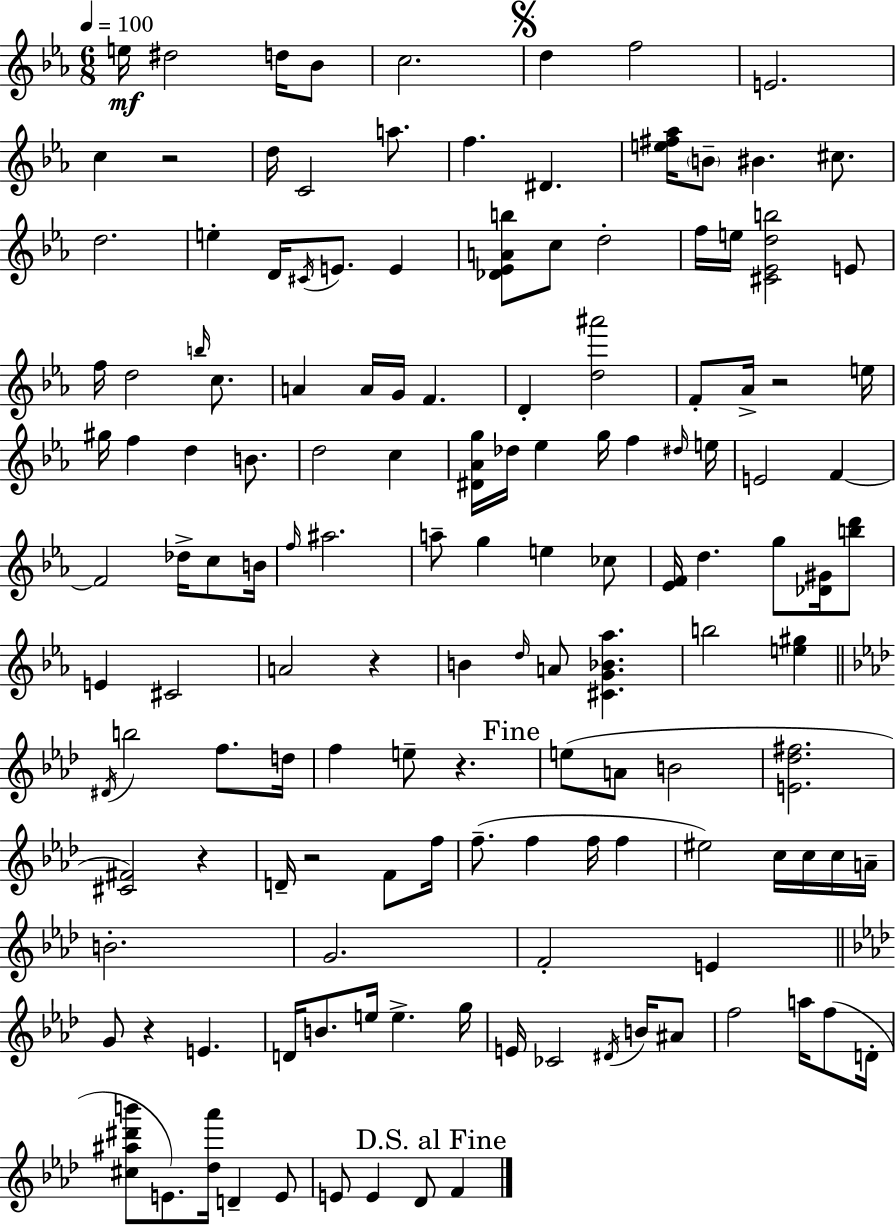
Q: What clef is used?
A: treble